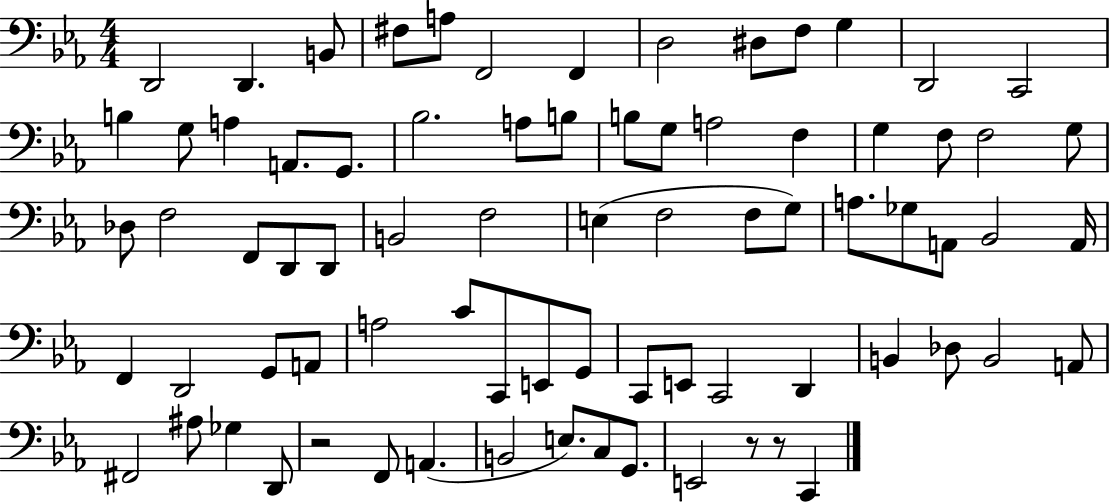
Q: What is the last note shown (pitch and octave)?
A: C2